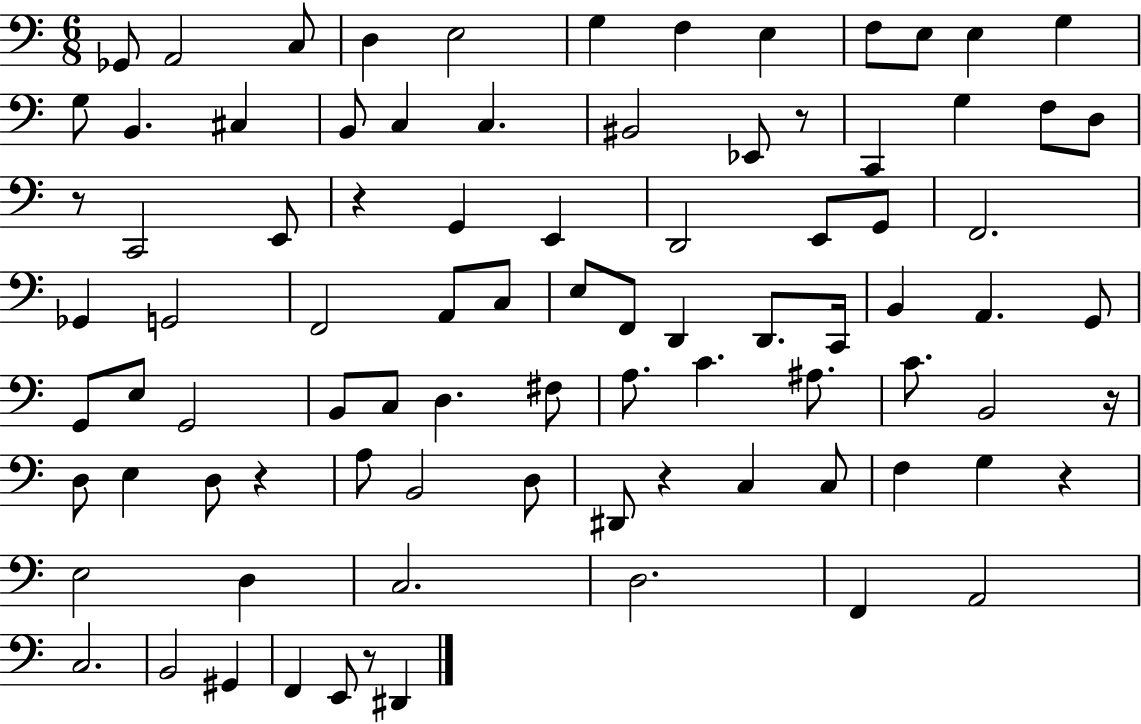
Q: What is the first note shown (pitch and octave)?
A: Gb2